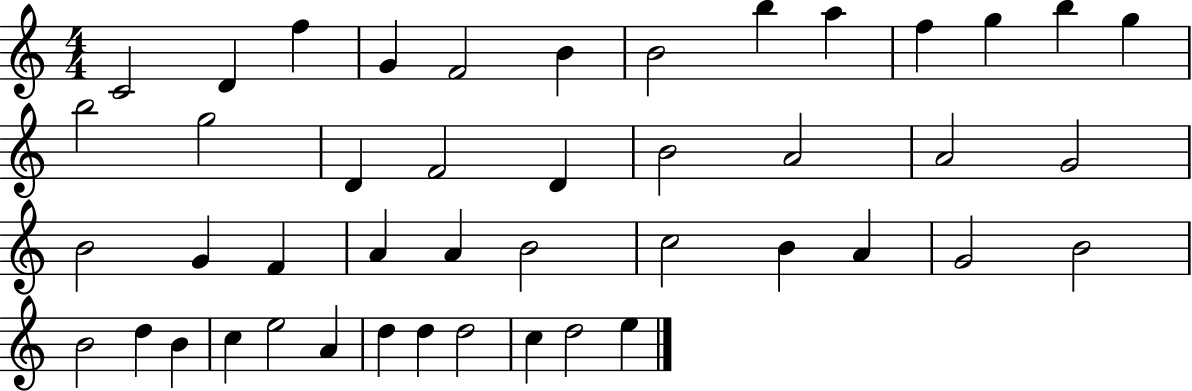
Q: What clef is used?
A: treble